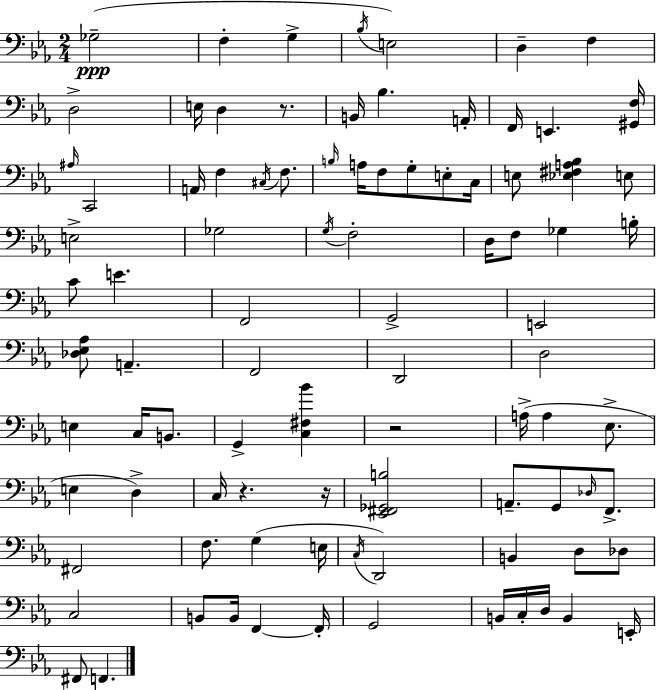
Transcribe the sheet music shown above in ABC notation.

X:1
T:
M:2/4
L:1/8
K:Cm clef=bass
(!ppp!!tenuto!_G,4 | .F,2 !accent!G,2 | {/B,/2} =E,4) | !tenuto!D,2 F,2 |
!accent!D,4 | =E,/2 D,2 z3/2 | =B,,/2 _B,3 .=A,,/2 | F,,/2 =E,,3 [^G,,F,]/2 |
{^A,/2} C,,4 | =A,,/2 F,2 {/^C,/2} F,3/2 | {=B,/2} =A,/2 F, .G, .=E, C,/2 | =E, [_E,^F,=A,B,]2 =E, |
!accent!=E,4 | _G,4 | {/G,/2} .F,4 | D,/2 F, _G,2 .=B,/2 |
C =E3 | F,,4 | !accent!G,,4 | =E,,4 |
[_D,E,A,] !tenuto!=A,,3 | F,,4 | D,,4 | D,4 |
=E,2 C,/2 =B,,3/2 | !accent!G,,2 [C,^F,B]2 | z4 | (!accent!=A,/2 =A,2 !accent!E,3/2 |
=E,2 !accent!D,2) | C,/2 z3 z/2 | [E,,^F,,_G,,=B,]4 | !tenuto!=A,,3/2 G,, {_D,/2} !accent!F,,3/2 |
^F,,4 | F,3/2 (G,2 =E,/2 | {/C,/2} D,,4) | =B,,2 D, _D, |
C,4 | =B,, =B,,/2 F,,2- .F,,/2 | G,,4 | =B,,/2 .C,/2 D,/2 =B,,2 .=E,,/2 |
^F,, =F,,3 |]